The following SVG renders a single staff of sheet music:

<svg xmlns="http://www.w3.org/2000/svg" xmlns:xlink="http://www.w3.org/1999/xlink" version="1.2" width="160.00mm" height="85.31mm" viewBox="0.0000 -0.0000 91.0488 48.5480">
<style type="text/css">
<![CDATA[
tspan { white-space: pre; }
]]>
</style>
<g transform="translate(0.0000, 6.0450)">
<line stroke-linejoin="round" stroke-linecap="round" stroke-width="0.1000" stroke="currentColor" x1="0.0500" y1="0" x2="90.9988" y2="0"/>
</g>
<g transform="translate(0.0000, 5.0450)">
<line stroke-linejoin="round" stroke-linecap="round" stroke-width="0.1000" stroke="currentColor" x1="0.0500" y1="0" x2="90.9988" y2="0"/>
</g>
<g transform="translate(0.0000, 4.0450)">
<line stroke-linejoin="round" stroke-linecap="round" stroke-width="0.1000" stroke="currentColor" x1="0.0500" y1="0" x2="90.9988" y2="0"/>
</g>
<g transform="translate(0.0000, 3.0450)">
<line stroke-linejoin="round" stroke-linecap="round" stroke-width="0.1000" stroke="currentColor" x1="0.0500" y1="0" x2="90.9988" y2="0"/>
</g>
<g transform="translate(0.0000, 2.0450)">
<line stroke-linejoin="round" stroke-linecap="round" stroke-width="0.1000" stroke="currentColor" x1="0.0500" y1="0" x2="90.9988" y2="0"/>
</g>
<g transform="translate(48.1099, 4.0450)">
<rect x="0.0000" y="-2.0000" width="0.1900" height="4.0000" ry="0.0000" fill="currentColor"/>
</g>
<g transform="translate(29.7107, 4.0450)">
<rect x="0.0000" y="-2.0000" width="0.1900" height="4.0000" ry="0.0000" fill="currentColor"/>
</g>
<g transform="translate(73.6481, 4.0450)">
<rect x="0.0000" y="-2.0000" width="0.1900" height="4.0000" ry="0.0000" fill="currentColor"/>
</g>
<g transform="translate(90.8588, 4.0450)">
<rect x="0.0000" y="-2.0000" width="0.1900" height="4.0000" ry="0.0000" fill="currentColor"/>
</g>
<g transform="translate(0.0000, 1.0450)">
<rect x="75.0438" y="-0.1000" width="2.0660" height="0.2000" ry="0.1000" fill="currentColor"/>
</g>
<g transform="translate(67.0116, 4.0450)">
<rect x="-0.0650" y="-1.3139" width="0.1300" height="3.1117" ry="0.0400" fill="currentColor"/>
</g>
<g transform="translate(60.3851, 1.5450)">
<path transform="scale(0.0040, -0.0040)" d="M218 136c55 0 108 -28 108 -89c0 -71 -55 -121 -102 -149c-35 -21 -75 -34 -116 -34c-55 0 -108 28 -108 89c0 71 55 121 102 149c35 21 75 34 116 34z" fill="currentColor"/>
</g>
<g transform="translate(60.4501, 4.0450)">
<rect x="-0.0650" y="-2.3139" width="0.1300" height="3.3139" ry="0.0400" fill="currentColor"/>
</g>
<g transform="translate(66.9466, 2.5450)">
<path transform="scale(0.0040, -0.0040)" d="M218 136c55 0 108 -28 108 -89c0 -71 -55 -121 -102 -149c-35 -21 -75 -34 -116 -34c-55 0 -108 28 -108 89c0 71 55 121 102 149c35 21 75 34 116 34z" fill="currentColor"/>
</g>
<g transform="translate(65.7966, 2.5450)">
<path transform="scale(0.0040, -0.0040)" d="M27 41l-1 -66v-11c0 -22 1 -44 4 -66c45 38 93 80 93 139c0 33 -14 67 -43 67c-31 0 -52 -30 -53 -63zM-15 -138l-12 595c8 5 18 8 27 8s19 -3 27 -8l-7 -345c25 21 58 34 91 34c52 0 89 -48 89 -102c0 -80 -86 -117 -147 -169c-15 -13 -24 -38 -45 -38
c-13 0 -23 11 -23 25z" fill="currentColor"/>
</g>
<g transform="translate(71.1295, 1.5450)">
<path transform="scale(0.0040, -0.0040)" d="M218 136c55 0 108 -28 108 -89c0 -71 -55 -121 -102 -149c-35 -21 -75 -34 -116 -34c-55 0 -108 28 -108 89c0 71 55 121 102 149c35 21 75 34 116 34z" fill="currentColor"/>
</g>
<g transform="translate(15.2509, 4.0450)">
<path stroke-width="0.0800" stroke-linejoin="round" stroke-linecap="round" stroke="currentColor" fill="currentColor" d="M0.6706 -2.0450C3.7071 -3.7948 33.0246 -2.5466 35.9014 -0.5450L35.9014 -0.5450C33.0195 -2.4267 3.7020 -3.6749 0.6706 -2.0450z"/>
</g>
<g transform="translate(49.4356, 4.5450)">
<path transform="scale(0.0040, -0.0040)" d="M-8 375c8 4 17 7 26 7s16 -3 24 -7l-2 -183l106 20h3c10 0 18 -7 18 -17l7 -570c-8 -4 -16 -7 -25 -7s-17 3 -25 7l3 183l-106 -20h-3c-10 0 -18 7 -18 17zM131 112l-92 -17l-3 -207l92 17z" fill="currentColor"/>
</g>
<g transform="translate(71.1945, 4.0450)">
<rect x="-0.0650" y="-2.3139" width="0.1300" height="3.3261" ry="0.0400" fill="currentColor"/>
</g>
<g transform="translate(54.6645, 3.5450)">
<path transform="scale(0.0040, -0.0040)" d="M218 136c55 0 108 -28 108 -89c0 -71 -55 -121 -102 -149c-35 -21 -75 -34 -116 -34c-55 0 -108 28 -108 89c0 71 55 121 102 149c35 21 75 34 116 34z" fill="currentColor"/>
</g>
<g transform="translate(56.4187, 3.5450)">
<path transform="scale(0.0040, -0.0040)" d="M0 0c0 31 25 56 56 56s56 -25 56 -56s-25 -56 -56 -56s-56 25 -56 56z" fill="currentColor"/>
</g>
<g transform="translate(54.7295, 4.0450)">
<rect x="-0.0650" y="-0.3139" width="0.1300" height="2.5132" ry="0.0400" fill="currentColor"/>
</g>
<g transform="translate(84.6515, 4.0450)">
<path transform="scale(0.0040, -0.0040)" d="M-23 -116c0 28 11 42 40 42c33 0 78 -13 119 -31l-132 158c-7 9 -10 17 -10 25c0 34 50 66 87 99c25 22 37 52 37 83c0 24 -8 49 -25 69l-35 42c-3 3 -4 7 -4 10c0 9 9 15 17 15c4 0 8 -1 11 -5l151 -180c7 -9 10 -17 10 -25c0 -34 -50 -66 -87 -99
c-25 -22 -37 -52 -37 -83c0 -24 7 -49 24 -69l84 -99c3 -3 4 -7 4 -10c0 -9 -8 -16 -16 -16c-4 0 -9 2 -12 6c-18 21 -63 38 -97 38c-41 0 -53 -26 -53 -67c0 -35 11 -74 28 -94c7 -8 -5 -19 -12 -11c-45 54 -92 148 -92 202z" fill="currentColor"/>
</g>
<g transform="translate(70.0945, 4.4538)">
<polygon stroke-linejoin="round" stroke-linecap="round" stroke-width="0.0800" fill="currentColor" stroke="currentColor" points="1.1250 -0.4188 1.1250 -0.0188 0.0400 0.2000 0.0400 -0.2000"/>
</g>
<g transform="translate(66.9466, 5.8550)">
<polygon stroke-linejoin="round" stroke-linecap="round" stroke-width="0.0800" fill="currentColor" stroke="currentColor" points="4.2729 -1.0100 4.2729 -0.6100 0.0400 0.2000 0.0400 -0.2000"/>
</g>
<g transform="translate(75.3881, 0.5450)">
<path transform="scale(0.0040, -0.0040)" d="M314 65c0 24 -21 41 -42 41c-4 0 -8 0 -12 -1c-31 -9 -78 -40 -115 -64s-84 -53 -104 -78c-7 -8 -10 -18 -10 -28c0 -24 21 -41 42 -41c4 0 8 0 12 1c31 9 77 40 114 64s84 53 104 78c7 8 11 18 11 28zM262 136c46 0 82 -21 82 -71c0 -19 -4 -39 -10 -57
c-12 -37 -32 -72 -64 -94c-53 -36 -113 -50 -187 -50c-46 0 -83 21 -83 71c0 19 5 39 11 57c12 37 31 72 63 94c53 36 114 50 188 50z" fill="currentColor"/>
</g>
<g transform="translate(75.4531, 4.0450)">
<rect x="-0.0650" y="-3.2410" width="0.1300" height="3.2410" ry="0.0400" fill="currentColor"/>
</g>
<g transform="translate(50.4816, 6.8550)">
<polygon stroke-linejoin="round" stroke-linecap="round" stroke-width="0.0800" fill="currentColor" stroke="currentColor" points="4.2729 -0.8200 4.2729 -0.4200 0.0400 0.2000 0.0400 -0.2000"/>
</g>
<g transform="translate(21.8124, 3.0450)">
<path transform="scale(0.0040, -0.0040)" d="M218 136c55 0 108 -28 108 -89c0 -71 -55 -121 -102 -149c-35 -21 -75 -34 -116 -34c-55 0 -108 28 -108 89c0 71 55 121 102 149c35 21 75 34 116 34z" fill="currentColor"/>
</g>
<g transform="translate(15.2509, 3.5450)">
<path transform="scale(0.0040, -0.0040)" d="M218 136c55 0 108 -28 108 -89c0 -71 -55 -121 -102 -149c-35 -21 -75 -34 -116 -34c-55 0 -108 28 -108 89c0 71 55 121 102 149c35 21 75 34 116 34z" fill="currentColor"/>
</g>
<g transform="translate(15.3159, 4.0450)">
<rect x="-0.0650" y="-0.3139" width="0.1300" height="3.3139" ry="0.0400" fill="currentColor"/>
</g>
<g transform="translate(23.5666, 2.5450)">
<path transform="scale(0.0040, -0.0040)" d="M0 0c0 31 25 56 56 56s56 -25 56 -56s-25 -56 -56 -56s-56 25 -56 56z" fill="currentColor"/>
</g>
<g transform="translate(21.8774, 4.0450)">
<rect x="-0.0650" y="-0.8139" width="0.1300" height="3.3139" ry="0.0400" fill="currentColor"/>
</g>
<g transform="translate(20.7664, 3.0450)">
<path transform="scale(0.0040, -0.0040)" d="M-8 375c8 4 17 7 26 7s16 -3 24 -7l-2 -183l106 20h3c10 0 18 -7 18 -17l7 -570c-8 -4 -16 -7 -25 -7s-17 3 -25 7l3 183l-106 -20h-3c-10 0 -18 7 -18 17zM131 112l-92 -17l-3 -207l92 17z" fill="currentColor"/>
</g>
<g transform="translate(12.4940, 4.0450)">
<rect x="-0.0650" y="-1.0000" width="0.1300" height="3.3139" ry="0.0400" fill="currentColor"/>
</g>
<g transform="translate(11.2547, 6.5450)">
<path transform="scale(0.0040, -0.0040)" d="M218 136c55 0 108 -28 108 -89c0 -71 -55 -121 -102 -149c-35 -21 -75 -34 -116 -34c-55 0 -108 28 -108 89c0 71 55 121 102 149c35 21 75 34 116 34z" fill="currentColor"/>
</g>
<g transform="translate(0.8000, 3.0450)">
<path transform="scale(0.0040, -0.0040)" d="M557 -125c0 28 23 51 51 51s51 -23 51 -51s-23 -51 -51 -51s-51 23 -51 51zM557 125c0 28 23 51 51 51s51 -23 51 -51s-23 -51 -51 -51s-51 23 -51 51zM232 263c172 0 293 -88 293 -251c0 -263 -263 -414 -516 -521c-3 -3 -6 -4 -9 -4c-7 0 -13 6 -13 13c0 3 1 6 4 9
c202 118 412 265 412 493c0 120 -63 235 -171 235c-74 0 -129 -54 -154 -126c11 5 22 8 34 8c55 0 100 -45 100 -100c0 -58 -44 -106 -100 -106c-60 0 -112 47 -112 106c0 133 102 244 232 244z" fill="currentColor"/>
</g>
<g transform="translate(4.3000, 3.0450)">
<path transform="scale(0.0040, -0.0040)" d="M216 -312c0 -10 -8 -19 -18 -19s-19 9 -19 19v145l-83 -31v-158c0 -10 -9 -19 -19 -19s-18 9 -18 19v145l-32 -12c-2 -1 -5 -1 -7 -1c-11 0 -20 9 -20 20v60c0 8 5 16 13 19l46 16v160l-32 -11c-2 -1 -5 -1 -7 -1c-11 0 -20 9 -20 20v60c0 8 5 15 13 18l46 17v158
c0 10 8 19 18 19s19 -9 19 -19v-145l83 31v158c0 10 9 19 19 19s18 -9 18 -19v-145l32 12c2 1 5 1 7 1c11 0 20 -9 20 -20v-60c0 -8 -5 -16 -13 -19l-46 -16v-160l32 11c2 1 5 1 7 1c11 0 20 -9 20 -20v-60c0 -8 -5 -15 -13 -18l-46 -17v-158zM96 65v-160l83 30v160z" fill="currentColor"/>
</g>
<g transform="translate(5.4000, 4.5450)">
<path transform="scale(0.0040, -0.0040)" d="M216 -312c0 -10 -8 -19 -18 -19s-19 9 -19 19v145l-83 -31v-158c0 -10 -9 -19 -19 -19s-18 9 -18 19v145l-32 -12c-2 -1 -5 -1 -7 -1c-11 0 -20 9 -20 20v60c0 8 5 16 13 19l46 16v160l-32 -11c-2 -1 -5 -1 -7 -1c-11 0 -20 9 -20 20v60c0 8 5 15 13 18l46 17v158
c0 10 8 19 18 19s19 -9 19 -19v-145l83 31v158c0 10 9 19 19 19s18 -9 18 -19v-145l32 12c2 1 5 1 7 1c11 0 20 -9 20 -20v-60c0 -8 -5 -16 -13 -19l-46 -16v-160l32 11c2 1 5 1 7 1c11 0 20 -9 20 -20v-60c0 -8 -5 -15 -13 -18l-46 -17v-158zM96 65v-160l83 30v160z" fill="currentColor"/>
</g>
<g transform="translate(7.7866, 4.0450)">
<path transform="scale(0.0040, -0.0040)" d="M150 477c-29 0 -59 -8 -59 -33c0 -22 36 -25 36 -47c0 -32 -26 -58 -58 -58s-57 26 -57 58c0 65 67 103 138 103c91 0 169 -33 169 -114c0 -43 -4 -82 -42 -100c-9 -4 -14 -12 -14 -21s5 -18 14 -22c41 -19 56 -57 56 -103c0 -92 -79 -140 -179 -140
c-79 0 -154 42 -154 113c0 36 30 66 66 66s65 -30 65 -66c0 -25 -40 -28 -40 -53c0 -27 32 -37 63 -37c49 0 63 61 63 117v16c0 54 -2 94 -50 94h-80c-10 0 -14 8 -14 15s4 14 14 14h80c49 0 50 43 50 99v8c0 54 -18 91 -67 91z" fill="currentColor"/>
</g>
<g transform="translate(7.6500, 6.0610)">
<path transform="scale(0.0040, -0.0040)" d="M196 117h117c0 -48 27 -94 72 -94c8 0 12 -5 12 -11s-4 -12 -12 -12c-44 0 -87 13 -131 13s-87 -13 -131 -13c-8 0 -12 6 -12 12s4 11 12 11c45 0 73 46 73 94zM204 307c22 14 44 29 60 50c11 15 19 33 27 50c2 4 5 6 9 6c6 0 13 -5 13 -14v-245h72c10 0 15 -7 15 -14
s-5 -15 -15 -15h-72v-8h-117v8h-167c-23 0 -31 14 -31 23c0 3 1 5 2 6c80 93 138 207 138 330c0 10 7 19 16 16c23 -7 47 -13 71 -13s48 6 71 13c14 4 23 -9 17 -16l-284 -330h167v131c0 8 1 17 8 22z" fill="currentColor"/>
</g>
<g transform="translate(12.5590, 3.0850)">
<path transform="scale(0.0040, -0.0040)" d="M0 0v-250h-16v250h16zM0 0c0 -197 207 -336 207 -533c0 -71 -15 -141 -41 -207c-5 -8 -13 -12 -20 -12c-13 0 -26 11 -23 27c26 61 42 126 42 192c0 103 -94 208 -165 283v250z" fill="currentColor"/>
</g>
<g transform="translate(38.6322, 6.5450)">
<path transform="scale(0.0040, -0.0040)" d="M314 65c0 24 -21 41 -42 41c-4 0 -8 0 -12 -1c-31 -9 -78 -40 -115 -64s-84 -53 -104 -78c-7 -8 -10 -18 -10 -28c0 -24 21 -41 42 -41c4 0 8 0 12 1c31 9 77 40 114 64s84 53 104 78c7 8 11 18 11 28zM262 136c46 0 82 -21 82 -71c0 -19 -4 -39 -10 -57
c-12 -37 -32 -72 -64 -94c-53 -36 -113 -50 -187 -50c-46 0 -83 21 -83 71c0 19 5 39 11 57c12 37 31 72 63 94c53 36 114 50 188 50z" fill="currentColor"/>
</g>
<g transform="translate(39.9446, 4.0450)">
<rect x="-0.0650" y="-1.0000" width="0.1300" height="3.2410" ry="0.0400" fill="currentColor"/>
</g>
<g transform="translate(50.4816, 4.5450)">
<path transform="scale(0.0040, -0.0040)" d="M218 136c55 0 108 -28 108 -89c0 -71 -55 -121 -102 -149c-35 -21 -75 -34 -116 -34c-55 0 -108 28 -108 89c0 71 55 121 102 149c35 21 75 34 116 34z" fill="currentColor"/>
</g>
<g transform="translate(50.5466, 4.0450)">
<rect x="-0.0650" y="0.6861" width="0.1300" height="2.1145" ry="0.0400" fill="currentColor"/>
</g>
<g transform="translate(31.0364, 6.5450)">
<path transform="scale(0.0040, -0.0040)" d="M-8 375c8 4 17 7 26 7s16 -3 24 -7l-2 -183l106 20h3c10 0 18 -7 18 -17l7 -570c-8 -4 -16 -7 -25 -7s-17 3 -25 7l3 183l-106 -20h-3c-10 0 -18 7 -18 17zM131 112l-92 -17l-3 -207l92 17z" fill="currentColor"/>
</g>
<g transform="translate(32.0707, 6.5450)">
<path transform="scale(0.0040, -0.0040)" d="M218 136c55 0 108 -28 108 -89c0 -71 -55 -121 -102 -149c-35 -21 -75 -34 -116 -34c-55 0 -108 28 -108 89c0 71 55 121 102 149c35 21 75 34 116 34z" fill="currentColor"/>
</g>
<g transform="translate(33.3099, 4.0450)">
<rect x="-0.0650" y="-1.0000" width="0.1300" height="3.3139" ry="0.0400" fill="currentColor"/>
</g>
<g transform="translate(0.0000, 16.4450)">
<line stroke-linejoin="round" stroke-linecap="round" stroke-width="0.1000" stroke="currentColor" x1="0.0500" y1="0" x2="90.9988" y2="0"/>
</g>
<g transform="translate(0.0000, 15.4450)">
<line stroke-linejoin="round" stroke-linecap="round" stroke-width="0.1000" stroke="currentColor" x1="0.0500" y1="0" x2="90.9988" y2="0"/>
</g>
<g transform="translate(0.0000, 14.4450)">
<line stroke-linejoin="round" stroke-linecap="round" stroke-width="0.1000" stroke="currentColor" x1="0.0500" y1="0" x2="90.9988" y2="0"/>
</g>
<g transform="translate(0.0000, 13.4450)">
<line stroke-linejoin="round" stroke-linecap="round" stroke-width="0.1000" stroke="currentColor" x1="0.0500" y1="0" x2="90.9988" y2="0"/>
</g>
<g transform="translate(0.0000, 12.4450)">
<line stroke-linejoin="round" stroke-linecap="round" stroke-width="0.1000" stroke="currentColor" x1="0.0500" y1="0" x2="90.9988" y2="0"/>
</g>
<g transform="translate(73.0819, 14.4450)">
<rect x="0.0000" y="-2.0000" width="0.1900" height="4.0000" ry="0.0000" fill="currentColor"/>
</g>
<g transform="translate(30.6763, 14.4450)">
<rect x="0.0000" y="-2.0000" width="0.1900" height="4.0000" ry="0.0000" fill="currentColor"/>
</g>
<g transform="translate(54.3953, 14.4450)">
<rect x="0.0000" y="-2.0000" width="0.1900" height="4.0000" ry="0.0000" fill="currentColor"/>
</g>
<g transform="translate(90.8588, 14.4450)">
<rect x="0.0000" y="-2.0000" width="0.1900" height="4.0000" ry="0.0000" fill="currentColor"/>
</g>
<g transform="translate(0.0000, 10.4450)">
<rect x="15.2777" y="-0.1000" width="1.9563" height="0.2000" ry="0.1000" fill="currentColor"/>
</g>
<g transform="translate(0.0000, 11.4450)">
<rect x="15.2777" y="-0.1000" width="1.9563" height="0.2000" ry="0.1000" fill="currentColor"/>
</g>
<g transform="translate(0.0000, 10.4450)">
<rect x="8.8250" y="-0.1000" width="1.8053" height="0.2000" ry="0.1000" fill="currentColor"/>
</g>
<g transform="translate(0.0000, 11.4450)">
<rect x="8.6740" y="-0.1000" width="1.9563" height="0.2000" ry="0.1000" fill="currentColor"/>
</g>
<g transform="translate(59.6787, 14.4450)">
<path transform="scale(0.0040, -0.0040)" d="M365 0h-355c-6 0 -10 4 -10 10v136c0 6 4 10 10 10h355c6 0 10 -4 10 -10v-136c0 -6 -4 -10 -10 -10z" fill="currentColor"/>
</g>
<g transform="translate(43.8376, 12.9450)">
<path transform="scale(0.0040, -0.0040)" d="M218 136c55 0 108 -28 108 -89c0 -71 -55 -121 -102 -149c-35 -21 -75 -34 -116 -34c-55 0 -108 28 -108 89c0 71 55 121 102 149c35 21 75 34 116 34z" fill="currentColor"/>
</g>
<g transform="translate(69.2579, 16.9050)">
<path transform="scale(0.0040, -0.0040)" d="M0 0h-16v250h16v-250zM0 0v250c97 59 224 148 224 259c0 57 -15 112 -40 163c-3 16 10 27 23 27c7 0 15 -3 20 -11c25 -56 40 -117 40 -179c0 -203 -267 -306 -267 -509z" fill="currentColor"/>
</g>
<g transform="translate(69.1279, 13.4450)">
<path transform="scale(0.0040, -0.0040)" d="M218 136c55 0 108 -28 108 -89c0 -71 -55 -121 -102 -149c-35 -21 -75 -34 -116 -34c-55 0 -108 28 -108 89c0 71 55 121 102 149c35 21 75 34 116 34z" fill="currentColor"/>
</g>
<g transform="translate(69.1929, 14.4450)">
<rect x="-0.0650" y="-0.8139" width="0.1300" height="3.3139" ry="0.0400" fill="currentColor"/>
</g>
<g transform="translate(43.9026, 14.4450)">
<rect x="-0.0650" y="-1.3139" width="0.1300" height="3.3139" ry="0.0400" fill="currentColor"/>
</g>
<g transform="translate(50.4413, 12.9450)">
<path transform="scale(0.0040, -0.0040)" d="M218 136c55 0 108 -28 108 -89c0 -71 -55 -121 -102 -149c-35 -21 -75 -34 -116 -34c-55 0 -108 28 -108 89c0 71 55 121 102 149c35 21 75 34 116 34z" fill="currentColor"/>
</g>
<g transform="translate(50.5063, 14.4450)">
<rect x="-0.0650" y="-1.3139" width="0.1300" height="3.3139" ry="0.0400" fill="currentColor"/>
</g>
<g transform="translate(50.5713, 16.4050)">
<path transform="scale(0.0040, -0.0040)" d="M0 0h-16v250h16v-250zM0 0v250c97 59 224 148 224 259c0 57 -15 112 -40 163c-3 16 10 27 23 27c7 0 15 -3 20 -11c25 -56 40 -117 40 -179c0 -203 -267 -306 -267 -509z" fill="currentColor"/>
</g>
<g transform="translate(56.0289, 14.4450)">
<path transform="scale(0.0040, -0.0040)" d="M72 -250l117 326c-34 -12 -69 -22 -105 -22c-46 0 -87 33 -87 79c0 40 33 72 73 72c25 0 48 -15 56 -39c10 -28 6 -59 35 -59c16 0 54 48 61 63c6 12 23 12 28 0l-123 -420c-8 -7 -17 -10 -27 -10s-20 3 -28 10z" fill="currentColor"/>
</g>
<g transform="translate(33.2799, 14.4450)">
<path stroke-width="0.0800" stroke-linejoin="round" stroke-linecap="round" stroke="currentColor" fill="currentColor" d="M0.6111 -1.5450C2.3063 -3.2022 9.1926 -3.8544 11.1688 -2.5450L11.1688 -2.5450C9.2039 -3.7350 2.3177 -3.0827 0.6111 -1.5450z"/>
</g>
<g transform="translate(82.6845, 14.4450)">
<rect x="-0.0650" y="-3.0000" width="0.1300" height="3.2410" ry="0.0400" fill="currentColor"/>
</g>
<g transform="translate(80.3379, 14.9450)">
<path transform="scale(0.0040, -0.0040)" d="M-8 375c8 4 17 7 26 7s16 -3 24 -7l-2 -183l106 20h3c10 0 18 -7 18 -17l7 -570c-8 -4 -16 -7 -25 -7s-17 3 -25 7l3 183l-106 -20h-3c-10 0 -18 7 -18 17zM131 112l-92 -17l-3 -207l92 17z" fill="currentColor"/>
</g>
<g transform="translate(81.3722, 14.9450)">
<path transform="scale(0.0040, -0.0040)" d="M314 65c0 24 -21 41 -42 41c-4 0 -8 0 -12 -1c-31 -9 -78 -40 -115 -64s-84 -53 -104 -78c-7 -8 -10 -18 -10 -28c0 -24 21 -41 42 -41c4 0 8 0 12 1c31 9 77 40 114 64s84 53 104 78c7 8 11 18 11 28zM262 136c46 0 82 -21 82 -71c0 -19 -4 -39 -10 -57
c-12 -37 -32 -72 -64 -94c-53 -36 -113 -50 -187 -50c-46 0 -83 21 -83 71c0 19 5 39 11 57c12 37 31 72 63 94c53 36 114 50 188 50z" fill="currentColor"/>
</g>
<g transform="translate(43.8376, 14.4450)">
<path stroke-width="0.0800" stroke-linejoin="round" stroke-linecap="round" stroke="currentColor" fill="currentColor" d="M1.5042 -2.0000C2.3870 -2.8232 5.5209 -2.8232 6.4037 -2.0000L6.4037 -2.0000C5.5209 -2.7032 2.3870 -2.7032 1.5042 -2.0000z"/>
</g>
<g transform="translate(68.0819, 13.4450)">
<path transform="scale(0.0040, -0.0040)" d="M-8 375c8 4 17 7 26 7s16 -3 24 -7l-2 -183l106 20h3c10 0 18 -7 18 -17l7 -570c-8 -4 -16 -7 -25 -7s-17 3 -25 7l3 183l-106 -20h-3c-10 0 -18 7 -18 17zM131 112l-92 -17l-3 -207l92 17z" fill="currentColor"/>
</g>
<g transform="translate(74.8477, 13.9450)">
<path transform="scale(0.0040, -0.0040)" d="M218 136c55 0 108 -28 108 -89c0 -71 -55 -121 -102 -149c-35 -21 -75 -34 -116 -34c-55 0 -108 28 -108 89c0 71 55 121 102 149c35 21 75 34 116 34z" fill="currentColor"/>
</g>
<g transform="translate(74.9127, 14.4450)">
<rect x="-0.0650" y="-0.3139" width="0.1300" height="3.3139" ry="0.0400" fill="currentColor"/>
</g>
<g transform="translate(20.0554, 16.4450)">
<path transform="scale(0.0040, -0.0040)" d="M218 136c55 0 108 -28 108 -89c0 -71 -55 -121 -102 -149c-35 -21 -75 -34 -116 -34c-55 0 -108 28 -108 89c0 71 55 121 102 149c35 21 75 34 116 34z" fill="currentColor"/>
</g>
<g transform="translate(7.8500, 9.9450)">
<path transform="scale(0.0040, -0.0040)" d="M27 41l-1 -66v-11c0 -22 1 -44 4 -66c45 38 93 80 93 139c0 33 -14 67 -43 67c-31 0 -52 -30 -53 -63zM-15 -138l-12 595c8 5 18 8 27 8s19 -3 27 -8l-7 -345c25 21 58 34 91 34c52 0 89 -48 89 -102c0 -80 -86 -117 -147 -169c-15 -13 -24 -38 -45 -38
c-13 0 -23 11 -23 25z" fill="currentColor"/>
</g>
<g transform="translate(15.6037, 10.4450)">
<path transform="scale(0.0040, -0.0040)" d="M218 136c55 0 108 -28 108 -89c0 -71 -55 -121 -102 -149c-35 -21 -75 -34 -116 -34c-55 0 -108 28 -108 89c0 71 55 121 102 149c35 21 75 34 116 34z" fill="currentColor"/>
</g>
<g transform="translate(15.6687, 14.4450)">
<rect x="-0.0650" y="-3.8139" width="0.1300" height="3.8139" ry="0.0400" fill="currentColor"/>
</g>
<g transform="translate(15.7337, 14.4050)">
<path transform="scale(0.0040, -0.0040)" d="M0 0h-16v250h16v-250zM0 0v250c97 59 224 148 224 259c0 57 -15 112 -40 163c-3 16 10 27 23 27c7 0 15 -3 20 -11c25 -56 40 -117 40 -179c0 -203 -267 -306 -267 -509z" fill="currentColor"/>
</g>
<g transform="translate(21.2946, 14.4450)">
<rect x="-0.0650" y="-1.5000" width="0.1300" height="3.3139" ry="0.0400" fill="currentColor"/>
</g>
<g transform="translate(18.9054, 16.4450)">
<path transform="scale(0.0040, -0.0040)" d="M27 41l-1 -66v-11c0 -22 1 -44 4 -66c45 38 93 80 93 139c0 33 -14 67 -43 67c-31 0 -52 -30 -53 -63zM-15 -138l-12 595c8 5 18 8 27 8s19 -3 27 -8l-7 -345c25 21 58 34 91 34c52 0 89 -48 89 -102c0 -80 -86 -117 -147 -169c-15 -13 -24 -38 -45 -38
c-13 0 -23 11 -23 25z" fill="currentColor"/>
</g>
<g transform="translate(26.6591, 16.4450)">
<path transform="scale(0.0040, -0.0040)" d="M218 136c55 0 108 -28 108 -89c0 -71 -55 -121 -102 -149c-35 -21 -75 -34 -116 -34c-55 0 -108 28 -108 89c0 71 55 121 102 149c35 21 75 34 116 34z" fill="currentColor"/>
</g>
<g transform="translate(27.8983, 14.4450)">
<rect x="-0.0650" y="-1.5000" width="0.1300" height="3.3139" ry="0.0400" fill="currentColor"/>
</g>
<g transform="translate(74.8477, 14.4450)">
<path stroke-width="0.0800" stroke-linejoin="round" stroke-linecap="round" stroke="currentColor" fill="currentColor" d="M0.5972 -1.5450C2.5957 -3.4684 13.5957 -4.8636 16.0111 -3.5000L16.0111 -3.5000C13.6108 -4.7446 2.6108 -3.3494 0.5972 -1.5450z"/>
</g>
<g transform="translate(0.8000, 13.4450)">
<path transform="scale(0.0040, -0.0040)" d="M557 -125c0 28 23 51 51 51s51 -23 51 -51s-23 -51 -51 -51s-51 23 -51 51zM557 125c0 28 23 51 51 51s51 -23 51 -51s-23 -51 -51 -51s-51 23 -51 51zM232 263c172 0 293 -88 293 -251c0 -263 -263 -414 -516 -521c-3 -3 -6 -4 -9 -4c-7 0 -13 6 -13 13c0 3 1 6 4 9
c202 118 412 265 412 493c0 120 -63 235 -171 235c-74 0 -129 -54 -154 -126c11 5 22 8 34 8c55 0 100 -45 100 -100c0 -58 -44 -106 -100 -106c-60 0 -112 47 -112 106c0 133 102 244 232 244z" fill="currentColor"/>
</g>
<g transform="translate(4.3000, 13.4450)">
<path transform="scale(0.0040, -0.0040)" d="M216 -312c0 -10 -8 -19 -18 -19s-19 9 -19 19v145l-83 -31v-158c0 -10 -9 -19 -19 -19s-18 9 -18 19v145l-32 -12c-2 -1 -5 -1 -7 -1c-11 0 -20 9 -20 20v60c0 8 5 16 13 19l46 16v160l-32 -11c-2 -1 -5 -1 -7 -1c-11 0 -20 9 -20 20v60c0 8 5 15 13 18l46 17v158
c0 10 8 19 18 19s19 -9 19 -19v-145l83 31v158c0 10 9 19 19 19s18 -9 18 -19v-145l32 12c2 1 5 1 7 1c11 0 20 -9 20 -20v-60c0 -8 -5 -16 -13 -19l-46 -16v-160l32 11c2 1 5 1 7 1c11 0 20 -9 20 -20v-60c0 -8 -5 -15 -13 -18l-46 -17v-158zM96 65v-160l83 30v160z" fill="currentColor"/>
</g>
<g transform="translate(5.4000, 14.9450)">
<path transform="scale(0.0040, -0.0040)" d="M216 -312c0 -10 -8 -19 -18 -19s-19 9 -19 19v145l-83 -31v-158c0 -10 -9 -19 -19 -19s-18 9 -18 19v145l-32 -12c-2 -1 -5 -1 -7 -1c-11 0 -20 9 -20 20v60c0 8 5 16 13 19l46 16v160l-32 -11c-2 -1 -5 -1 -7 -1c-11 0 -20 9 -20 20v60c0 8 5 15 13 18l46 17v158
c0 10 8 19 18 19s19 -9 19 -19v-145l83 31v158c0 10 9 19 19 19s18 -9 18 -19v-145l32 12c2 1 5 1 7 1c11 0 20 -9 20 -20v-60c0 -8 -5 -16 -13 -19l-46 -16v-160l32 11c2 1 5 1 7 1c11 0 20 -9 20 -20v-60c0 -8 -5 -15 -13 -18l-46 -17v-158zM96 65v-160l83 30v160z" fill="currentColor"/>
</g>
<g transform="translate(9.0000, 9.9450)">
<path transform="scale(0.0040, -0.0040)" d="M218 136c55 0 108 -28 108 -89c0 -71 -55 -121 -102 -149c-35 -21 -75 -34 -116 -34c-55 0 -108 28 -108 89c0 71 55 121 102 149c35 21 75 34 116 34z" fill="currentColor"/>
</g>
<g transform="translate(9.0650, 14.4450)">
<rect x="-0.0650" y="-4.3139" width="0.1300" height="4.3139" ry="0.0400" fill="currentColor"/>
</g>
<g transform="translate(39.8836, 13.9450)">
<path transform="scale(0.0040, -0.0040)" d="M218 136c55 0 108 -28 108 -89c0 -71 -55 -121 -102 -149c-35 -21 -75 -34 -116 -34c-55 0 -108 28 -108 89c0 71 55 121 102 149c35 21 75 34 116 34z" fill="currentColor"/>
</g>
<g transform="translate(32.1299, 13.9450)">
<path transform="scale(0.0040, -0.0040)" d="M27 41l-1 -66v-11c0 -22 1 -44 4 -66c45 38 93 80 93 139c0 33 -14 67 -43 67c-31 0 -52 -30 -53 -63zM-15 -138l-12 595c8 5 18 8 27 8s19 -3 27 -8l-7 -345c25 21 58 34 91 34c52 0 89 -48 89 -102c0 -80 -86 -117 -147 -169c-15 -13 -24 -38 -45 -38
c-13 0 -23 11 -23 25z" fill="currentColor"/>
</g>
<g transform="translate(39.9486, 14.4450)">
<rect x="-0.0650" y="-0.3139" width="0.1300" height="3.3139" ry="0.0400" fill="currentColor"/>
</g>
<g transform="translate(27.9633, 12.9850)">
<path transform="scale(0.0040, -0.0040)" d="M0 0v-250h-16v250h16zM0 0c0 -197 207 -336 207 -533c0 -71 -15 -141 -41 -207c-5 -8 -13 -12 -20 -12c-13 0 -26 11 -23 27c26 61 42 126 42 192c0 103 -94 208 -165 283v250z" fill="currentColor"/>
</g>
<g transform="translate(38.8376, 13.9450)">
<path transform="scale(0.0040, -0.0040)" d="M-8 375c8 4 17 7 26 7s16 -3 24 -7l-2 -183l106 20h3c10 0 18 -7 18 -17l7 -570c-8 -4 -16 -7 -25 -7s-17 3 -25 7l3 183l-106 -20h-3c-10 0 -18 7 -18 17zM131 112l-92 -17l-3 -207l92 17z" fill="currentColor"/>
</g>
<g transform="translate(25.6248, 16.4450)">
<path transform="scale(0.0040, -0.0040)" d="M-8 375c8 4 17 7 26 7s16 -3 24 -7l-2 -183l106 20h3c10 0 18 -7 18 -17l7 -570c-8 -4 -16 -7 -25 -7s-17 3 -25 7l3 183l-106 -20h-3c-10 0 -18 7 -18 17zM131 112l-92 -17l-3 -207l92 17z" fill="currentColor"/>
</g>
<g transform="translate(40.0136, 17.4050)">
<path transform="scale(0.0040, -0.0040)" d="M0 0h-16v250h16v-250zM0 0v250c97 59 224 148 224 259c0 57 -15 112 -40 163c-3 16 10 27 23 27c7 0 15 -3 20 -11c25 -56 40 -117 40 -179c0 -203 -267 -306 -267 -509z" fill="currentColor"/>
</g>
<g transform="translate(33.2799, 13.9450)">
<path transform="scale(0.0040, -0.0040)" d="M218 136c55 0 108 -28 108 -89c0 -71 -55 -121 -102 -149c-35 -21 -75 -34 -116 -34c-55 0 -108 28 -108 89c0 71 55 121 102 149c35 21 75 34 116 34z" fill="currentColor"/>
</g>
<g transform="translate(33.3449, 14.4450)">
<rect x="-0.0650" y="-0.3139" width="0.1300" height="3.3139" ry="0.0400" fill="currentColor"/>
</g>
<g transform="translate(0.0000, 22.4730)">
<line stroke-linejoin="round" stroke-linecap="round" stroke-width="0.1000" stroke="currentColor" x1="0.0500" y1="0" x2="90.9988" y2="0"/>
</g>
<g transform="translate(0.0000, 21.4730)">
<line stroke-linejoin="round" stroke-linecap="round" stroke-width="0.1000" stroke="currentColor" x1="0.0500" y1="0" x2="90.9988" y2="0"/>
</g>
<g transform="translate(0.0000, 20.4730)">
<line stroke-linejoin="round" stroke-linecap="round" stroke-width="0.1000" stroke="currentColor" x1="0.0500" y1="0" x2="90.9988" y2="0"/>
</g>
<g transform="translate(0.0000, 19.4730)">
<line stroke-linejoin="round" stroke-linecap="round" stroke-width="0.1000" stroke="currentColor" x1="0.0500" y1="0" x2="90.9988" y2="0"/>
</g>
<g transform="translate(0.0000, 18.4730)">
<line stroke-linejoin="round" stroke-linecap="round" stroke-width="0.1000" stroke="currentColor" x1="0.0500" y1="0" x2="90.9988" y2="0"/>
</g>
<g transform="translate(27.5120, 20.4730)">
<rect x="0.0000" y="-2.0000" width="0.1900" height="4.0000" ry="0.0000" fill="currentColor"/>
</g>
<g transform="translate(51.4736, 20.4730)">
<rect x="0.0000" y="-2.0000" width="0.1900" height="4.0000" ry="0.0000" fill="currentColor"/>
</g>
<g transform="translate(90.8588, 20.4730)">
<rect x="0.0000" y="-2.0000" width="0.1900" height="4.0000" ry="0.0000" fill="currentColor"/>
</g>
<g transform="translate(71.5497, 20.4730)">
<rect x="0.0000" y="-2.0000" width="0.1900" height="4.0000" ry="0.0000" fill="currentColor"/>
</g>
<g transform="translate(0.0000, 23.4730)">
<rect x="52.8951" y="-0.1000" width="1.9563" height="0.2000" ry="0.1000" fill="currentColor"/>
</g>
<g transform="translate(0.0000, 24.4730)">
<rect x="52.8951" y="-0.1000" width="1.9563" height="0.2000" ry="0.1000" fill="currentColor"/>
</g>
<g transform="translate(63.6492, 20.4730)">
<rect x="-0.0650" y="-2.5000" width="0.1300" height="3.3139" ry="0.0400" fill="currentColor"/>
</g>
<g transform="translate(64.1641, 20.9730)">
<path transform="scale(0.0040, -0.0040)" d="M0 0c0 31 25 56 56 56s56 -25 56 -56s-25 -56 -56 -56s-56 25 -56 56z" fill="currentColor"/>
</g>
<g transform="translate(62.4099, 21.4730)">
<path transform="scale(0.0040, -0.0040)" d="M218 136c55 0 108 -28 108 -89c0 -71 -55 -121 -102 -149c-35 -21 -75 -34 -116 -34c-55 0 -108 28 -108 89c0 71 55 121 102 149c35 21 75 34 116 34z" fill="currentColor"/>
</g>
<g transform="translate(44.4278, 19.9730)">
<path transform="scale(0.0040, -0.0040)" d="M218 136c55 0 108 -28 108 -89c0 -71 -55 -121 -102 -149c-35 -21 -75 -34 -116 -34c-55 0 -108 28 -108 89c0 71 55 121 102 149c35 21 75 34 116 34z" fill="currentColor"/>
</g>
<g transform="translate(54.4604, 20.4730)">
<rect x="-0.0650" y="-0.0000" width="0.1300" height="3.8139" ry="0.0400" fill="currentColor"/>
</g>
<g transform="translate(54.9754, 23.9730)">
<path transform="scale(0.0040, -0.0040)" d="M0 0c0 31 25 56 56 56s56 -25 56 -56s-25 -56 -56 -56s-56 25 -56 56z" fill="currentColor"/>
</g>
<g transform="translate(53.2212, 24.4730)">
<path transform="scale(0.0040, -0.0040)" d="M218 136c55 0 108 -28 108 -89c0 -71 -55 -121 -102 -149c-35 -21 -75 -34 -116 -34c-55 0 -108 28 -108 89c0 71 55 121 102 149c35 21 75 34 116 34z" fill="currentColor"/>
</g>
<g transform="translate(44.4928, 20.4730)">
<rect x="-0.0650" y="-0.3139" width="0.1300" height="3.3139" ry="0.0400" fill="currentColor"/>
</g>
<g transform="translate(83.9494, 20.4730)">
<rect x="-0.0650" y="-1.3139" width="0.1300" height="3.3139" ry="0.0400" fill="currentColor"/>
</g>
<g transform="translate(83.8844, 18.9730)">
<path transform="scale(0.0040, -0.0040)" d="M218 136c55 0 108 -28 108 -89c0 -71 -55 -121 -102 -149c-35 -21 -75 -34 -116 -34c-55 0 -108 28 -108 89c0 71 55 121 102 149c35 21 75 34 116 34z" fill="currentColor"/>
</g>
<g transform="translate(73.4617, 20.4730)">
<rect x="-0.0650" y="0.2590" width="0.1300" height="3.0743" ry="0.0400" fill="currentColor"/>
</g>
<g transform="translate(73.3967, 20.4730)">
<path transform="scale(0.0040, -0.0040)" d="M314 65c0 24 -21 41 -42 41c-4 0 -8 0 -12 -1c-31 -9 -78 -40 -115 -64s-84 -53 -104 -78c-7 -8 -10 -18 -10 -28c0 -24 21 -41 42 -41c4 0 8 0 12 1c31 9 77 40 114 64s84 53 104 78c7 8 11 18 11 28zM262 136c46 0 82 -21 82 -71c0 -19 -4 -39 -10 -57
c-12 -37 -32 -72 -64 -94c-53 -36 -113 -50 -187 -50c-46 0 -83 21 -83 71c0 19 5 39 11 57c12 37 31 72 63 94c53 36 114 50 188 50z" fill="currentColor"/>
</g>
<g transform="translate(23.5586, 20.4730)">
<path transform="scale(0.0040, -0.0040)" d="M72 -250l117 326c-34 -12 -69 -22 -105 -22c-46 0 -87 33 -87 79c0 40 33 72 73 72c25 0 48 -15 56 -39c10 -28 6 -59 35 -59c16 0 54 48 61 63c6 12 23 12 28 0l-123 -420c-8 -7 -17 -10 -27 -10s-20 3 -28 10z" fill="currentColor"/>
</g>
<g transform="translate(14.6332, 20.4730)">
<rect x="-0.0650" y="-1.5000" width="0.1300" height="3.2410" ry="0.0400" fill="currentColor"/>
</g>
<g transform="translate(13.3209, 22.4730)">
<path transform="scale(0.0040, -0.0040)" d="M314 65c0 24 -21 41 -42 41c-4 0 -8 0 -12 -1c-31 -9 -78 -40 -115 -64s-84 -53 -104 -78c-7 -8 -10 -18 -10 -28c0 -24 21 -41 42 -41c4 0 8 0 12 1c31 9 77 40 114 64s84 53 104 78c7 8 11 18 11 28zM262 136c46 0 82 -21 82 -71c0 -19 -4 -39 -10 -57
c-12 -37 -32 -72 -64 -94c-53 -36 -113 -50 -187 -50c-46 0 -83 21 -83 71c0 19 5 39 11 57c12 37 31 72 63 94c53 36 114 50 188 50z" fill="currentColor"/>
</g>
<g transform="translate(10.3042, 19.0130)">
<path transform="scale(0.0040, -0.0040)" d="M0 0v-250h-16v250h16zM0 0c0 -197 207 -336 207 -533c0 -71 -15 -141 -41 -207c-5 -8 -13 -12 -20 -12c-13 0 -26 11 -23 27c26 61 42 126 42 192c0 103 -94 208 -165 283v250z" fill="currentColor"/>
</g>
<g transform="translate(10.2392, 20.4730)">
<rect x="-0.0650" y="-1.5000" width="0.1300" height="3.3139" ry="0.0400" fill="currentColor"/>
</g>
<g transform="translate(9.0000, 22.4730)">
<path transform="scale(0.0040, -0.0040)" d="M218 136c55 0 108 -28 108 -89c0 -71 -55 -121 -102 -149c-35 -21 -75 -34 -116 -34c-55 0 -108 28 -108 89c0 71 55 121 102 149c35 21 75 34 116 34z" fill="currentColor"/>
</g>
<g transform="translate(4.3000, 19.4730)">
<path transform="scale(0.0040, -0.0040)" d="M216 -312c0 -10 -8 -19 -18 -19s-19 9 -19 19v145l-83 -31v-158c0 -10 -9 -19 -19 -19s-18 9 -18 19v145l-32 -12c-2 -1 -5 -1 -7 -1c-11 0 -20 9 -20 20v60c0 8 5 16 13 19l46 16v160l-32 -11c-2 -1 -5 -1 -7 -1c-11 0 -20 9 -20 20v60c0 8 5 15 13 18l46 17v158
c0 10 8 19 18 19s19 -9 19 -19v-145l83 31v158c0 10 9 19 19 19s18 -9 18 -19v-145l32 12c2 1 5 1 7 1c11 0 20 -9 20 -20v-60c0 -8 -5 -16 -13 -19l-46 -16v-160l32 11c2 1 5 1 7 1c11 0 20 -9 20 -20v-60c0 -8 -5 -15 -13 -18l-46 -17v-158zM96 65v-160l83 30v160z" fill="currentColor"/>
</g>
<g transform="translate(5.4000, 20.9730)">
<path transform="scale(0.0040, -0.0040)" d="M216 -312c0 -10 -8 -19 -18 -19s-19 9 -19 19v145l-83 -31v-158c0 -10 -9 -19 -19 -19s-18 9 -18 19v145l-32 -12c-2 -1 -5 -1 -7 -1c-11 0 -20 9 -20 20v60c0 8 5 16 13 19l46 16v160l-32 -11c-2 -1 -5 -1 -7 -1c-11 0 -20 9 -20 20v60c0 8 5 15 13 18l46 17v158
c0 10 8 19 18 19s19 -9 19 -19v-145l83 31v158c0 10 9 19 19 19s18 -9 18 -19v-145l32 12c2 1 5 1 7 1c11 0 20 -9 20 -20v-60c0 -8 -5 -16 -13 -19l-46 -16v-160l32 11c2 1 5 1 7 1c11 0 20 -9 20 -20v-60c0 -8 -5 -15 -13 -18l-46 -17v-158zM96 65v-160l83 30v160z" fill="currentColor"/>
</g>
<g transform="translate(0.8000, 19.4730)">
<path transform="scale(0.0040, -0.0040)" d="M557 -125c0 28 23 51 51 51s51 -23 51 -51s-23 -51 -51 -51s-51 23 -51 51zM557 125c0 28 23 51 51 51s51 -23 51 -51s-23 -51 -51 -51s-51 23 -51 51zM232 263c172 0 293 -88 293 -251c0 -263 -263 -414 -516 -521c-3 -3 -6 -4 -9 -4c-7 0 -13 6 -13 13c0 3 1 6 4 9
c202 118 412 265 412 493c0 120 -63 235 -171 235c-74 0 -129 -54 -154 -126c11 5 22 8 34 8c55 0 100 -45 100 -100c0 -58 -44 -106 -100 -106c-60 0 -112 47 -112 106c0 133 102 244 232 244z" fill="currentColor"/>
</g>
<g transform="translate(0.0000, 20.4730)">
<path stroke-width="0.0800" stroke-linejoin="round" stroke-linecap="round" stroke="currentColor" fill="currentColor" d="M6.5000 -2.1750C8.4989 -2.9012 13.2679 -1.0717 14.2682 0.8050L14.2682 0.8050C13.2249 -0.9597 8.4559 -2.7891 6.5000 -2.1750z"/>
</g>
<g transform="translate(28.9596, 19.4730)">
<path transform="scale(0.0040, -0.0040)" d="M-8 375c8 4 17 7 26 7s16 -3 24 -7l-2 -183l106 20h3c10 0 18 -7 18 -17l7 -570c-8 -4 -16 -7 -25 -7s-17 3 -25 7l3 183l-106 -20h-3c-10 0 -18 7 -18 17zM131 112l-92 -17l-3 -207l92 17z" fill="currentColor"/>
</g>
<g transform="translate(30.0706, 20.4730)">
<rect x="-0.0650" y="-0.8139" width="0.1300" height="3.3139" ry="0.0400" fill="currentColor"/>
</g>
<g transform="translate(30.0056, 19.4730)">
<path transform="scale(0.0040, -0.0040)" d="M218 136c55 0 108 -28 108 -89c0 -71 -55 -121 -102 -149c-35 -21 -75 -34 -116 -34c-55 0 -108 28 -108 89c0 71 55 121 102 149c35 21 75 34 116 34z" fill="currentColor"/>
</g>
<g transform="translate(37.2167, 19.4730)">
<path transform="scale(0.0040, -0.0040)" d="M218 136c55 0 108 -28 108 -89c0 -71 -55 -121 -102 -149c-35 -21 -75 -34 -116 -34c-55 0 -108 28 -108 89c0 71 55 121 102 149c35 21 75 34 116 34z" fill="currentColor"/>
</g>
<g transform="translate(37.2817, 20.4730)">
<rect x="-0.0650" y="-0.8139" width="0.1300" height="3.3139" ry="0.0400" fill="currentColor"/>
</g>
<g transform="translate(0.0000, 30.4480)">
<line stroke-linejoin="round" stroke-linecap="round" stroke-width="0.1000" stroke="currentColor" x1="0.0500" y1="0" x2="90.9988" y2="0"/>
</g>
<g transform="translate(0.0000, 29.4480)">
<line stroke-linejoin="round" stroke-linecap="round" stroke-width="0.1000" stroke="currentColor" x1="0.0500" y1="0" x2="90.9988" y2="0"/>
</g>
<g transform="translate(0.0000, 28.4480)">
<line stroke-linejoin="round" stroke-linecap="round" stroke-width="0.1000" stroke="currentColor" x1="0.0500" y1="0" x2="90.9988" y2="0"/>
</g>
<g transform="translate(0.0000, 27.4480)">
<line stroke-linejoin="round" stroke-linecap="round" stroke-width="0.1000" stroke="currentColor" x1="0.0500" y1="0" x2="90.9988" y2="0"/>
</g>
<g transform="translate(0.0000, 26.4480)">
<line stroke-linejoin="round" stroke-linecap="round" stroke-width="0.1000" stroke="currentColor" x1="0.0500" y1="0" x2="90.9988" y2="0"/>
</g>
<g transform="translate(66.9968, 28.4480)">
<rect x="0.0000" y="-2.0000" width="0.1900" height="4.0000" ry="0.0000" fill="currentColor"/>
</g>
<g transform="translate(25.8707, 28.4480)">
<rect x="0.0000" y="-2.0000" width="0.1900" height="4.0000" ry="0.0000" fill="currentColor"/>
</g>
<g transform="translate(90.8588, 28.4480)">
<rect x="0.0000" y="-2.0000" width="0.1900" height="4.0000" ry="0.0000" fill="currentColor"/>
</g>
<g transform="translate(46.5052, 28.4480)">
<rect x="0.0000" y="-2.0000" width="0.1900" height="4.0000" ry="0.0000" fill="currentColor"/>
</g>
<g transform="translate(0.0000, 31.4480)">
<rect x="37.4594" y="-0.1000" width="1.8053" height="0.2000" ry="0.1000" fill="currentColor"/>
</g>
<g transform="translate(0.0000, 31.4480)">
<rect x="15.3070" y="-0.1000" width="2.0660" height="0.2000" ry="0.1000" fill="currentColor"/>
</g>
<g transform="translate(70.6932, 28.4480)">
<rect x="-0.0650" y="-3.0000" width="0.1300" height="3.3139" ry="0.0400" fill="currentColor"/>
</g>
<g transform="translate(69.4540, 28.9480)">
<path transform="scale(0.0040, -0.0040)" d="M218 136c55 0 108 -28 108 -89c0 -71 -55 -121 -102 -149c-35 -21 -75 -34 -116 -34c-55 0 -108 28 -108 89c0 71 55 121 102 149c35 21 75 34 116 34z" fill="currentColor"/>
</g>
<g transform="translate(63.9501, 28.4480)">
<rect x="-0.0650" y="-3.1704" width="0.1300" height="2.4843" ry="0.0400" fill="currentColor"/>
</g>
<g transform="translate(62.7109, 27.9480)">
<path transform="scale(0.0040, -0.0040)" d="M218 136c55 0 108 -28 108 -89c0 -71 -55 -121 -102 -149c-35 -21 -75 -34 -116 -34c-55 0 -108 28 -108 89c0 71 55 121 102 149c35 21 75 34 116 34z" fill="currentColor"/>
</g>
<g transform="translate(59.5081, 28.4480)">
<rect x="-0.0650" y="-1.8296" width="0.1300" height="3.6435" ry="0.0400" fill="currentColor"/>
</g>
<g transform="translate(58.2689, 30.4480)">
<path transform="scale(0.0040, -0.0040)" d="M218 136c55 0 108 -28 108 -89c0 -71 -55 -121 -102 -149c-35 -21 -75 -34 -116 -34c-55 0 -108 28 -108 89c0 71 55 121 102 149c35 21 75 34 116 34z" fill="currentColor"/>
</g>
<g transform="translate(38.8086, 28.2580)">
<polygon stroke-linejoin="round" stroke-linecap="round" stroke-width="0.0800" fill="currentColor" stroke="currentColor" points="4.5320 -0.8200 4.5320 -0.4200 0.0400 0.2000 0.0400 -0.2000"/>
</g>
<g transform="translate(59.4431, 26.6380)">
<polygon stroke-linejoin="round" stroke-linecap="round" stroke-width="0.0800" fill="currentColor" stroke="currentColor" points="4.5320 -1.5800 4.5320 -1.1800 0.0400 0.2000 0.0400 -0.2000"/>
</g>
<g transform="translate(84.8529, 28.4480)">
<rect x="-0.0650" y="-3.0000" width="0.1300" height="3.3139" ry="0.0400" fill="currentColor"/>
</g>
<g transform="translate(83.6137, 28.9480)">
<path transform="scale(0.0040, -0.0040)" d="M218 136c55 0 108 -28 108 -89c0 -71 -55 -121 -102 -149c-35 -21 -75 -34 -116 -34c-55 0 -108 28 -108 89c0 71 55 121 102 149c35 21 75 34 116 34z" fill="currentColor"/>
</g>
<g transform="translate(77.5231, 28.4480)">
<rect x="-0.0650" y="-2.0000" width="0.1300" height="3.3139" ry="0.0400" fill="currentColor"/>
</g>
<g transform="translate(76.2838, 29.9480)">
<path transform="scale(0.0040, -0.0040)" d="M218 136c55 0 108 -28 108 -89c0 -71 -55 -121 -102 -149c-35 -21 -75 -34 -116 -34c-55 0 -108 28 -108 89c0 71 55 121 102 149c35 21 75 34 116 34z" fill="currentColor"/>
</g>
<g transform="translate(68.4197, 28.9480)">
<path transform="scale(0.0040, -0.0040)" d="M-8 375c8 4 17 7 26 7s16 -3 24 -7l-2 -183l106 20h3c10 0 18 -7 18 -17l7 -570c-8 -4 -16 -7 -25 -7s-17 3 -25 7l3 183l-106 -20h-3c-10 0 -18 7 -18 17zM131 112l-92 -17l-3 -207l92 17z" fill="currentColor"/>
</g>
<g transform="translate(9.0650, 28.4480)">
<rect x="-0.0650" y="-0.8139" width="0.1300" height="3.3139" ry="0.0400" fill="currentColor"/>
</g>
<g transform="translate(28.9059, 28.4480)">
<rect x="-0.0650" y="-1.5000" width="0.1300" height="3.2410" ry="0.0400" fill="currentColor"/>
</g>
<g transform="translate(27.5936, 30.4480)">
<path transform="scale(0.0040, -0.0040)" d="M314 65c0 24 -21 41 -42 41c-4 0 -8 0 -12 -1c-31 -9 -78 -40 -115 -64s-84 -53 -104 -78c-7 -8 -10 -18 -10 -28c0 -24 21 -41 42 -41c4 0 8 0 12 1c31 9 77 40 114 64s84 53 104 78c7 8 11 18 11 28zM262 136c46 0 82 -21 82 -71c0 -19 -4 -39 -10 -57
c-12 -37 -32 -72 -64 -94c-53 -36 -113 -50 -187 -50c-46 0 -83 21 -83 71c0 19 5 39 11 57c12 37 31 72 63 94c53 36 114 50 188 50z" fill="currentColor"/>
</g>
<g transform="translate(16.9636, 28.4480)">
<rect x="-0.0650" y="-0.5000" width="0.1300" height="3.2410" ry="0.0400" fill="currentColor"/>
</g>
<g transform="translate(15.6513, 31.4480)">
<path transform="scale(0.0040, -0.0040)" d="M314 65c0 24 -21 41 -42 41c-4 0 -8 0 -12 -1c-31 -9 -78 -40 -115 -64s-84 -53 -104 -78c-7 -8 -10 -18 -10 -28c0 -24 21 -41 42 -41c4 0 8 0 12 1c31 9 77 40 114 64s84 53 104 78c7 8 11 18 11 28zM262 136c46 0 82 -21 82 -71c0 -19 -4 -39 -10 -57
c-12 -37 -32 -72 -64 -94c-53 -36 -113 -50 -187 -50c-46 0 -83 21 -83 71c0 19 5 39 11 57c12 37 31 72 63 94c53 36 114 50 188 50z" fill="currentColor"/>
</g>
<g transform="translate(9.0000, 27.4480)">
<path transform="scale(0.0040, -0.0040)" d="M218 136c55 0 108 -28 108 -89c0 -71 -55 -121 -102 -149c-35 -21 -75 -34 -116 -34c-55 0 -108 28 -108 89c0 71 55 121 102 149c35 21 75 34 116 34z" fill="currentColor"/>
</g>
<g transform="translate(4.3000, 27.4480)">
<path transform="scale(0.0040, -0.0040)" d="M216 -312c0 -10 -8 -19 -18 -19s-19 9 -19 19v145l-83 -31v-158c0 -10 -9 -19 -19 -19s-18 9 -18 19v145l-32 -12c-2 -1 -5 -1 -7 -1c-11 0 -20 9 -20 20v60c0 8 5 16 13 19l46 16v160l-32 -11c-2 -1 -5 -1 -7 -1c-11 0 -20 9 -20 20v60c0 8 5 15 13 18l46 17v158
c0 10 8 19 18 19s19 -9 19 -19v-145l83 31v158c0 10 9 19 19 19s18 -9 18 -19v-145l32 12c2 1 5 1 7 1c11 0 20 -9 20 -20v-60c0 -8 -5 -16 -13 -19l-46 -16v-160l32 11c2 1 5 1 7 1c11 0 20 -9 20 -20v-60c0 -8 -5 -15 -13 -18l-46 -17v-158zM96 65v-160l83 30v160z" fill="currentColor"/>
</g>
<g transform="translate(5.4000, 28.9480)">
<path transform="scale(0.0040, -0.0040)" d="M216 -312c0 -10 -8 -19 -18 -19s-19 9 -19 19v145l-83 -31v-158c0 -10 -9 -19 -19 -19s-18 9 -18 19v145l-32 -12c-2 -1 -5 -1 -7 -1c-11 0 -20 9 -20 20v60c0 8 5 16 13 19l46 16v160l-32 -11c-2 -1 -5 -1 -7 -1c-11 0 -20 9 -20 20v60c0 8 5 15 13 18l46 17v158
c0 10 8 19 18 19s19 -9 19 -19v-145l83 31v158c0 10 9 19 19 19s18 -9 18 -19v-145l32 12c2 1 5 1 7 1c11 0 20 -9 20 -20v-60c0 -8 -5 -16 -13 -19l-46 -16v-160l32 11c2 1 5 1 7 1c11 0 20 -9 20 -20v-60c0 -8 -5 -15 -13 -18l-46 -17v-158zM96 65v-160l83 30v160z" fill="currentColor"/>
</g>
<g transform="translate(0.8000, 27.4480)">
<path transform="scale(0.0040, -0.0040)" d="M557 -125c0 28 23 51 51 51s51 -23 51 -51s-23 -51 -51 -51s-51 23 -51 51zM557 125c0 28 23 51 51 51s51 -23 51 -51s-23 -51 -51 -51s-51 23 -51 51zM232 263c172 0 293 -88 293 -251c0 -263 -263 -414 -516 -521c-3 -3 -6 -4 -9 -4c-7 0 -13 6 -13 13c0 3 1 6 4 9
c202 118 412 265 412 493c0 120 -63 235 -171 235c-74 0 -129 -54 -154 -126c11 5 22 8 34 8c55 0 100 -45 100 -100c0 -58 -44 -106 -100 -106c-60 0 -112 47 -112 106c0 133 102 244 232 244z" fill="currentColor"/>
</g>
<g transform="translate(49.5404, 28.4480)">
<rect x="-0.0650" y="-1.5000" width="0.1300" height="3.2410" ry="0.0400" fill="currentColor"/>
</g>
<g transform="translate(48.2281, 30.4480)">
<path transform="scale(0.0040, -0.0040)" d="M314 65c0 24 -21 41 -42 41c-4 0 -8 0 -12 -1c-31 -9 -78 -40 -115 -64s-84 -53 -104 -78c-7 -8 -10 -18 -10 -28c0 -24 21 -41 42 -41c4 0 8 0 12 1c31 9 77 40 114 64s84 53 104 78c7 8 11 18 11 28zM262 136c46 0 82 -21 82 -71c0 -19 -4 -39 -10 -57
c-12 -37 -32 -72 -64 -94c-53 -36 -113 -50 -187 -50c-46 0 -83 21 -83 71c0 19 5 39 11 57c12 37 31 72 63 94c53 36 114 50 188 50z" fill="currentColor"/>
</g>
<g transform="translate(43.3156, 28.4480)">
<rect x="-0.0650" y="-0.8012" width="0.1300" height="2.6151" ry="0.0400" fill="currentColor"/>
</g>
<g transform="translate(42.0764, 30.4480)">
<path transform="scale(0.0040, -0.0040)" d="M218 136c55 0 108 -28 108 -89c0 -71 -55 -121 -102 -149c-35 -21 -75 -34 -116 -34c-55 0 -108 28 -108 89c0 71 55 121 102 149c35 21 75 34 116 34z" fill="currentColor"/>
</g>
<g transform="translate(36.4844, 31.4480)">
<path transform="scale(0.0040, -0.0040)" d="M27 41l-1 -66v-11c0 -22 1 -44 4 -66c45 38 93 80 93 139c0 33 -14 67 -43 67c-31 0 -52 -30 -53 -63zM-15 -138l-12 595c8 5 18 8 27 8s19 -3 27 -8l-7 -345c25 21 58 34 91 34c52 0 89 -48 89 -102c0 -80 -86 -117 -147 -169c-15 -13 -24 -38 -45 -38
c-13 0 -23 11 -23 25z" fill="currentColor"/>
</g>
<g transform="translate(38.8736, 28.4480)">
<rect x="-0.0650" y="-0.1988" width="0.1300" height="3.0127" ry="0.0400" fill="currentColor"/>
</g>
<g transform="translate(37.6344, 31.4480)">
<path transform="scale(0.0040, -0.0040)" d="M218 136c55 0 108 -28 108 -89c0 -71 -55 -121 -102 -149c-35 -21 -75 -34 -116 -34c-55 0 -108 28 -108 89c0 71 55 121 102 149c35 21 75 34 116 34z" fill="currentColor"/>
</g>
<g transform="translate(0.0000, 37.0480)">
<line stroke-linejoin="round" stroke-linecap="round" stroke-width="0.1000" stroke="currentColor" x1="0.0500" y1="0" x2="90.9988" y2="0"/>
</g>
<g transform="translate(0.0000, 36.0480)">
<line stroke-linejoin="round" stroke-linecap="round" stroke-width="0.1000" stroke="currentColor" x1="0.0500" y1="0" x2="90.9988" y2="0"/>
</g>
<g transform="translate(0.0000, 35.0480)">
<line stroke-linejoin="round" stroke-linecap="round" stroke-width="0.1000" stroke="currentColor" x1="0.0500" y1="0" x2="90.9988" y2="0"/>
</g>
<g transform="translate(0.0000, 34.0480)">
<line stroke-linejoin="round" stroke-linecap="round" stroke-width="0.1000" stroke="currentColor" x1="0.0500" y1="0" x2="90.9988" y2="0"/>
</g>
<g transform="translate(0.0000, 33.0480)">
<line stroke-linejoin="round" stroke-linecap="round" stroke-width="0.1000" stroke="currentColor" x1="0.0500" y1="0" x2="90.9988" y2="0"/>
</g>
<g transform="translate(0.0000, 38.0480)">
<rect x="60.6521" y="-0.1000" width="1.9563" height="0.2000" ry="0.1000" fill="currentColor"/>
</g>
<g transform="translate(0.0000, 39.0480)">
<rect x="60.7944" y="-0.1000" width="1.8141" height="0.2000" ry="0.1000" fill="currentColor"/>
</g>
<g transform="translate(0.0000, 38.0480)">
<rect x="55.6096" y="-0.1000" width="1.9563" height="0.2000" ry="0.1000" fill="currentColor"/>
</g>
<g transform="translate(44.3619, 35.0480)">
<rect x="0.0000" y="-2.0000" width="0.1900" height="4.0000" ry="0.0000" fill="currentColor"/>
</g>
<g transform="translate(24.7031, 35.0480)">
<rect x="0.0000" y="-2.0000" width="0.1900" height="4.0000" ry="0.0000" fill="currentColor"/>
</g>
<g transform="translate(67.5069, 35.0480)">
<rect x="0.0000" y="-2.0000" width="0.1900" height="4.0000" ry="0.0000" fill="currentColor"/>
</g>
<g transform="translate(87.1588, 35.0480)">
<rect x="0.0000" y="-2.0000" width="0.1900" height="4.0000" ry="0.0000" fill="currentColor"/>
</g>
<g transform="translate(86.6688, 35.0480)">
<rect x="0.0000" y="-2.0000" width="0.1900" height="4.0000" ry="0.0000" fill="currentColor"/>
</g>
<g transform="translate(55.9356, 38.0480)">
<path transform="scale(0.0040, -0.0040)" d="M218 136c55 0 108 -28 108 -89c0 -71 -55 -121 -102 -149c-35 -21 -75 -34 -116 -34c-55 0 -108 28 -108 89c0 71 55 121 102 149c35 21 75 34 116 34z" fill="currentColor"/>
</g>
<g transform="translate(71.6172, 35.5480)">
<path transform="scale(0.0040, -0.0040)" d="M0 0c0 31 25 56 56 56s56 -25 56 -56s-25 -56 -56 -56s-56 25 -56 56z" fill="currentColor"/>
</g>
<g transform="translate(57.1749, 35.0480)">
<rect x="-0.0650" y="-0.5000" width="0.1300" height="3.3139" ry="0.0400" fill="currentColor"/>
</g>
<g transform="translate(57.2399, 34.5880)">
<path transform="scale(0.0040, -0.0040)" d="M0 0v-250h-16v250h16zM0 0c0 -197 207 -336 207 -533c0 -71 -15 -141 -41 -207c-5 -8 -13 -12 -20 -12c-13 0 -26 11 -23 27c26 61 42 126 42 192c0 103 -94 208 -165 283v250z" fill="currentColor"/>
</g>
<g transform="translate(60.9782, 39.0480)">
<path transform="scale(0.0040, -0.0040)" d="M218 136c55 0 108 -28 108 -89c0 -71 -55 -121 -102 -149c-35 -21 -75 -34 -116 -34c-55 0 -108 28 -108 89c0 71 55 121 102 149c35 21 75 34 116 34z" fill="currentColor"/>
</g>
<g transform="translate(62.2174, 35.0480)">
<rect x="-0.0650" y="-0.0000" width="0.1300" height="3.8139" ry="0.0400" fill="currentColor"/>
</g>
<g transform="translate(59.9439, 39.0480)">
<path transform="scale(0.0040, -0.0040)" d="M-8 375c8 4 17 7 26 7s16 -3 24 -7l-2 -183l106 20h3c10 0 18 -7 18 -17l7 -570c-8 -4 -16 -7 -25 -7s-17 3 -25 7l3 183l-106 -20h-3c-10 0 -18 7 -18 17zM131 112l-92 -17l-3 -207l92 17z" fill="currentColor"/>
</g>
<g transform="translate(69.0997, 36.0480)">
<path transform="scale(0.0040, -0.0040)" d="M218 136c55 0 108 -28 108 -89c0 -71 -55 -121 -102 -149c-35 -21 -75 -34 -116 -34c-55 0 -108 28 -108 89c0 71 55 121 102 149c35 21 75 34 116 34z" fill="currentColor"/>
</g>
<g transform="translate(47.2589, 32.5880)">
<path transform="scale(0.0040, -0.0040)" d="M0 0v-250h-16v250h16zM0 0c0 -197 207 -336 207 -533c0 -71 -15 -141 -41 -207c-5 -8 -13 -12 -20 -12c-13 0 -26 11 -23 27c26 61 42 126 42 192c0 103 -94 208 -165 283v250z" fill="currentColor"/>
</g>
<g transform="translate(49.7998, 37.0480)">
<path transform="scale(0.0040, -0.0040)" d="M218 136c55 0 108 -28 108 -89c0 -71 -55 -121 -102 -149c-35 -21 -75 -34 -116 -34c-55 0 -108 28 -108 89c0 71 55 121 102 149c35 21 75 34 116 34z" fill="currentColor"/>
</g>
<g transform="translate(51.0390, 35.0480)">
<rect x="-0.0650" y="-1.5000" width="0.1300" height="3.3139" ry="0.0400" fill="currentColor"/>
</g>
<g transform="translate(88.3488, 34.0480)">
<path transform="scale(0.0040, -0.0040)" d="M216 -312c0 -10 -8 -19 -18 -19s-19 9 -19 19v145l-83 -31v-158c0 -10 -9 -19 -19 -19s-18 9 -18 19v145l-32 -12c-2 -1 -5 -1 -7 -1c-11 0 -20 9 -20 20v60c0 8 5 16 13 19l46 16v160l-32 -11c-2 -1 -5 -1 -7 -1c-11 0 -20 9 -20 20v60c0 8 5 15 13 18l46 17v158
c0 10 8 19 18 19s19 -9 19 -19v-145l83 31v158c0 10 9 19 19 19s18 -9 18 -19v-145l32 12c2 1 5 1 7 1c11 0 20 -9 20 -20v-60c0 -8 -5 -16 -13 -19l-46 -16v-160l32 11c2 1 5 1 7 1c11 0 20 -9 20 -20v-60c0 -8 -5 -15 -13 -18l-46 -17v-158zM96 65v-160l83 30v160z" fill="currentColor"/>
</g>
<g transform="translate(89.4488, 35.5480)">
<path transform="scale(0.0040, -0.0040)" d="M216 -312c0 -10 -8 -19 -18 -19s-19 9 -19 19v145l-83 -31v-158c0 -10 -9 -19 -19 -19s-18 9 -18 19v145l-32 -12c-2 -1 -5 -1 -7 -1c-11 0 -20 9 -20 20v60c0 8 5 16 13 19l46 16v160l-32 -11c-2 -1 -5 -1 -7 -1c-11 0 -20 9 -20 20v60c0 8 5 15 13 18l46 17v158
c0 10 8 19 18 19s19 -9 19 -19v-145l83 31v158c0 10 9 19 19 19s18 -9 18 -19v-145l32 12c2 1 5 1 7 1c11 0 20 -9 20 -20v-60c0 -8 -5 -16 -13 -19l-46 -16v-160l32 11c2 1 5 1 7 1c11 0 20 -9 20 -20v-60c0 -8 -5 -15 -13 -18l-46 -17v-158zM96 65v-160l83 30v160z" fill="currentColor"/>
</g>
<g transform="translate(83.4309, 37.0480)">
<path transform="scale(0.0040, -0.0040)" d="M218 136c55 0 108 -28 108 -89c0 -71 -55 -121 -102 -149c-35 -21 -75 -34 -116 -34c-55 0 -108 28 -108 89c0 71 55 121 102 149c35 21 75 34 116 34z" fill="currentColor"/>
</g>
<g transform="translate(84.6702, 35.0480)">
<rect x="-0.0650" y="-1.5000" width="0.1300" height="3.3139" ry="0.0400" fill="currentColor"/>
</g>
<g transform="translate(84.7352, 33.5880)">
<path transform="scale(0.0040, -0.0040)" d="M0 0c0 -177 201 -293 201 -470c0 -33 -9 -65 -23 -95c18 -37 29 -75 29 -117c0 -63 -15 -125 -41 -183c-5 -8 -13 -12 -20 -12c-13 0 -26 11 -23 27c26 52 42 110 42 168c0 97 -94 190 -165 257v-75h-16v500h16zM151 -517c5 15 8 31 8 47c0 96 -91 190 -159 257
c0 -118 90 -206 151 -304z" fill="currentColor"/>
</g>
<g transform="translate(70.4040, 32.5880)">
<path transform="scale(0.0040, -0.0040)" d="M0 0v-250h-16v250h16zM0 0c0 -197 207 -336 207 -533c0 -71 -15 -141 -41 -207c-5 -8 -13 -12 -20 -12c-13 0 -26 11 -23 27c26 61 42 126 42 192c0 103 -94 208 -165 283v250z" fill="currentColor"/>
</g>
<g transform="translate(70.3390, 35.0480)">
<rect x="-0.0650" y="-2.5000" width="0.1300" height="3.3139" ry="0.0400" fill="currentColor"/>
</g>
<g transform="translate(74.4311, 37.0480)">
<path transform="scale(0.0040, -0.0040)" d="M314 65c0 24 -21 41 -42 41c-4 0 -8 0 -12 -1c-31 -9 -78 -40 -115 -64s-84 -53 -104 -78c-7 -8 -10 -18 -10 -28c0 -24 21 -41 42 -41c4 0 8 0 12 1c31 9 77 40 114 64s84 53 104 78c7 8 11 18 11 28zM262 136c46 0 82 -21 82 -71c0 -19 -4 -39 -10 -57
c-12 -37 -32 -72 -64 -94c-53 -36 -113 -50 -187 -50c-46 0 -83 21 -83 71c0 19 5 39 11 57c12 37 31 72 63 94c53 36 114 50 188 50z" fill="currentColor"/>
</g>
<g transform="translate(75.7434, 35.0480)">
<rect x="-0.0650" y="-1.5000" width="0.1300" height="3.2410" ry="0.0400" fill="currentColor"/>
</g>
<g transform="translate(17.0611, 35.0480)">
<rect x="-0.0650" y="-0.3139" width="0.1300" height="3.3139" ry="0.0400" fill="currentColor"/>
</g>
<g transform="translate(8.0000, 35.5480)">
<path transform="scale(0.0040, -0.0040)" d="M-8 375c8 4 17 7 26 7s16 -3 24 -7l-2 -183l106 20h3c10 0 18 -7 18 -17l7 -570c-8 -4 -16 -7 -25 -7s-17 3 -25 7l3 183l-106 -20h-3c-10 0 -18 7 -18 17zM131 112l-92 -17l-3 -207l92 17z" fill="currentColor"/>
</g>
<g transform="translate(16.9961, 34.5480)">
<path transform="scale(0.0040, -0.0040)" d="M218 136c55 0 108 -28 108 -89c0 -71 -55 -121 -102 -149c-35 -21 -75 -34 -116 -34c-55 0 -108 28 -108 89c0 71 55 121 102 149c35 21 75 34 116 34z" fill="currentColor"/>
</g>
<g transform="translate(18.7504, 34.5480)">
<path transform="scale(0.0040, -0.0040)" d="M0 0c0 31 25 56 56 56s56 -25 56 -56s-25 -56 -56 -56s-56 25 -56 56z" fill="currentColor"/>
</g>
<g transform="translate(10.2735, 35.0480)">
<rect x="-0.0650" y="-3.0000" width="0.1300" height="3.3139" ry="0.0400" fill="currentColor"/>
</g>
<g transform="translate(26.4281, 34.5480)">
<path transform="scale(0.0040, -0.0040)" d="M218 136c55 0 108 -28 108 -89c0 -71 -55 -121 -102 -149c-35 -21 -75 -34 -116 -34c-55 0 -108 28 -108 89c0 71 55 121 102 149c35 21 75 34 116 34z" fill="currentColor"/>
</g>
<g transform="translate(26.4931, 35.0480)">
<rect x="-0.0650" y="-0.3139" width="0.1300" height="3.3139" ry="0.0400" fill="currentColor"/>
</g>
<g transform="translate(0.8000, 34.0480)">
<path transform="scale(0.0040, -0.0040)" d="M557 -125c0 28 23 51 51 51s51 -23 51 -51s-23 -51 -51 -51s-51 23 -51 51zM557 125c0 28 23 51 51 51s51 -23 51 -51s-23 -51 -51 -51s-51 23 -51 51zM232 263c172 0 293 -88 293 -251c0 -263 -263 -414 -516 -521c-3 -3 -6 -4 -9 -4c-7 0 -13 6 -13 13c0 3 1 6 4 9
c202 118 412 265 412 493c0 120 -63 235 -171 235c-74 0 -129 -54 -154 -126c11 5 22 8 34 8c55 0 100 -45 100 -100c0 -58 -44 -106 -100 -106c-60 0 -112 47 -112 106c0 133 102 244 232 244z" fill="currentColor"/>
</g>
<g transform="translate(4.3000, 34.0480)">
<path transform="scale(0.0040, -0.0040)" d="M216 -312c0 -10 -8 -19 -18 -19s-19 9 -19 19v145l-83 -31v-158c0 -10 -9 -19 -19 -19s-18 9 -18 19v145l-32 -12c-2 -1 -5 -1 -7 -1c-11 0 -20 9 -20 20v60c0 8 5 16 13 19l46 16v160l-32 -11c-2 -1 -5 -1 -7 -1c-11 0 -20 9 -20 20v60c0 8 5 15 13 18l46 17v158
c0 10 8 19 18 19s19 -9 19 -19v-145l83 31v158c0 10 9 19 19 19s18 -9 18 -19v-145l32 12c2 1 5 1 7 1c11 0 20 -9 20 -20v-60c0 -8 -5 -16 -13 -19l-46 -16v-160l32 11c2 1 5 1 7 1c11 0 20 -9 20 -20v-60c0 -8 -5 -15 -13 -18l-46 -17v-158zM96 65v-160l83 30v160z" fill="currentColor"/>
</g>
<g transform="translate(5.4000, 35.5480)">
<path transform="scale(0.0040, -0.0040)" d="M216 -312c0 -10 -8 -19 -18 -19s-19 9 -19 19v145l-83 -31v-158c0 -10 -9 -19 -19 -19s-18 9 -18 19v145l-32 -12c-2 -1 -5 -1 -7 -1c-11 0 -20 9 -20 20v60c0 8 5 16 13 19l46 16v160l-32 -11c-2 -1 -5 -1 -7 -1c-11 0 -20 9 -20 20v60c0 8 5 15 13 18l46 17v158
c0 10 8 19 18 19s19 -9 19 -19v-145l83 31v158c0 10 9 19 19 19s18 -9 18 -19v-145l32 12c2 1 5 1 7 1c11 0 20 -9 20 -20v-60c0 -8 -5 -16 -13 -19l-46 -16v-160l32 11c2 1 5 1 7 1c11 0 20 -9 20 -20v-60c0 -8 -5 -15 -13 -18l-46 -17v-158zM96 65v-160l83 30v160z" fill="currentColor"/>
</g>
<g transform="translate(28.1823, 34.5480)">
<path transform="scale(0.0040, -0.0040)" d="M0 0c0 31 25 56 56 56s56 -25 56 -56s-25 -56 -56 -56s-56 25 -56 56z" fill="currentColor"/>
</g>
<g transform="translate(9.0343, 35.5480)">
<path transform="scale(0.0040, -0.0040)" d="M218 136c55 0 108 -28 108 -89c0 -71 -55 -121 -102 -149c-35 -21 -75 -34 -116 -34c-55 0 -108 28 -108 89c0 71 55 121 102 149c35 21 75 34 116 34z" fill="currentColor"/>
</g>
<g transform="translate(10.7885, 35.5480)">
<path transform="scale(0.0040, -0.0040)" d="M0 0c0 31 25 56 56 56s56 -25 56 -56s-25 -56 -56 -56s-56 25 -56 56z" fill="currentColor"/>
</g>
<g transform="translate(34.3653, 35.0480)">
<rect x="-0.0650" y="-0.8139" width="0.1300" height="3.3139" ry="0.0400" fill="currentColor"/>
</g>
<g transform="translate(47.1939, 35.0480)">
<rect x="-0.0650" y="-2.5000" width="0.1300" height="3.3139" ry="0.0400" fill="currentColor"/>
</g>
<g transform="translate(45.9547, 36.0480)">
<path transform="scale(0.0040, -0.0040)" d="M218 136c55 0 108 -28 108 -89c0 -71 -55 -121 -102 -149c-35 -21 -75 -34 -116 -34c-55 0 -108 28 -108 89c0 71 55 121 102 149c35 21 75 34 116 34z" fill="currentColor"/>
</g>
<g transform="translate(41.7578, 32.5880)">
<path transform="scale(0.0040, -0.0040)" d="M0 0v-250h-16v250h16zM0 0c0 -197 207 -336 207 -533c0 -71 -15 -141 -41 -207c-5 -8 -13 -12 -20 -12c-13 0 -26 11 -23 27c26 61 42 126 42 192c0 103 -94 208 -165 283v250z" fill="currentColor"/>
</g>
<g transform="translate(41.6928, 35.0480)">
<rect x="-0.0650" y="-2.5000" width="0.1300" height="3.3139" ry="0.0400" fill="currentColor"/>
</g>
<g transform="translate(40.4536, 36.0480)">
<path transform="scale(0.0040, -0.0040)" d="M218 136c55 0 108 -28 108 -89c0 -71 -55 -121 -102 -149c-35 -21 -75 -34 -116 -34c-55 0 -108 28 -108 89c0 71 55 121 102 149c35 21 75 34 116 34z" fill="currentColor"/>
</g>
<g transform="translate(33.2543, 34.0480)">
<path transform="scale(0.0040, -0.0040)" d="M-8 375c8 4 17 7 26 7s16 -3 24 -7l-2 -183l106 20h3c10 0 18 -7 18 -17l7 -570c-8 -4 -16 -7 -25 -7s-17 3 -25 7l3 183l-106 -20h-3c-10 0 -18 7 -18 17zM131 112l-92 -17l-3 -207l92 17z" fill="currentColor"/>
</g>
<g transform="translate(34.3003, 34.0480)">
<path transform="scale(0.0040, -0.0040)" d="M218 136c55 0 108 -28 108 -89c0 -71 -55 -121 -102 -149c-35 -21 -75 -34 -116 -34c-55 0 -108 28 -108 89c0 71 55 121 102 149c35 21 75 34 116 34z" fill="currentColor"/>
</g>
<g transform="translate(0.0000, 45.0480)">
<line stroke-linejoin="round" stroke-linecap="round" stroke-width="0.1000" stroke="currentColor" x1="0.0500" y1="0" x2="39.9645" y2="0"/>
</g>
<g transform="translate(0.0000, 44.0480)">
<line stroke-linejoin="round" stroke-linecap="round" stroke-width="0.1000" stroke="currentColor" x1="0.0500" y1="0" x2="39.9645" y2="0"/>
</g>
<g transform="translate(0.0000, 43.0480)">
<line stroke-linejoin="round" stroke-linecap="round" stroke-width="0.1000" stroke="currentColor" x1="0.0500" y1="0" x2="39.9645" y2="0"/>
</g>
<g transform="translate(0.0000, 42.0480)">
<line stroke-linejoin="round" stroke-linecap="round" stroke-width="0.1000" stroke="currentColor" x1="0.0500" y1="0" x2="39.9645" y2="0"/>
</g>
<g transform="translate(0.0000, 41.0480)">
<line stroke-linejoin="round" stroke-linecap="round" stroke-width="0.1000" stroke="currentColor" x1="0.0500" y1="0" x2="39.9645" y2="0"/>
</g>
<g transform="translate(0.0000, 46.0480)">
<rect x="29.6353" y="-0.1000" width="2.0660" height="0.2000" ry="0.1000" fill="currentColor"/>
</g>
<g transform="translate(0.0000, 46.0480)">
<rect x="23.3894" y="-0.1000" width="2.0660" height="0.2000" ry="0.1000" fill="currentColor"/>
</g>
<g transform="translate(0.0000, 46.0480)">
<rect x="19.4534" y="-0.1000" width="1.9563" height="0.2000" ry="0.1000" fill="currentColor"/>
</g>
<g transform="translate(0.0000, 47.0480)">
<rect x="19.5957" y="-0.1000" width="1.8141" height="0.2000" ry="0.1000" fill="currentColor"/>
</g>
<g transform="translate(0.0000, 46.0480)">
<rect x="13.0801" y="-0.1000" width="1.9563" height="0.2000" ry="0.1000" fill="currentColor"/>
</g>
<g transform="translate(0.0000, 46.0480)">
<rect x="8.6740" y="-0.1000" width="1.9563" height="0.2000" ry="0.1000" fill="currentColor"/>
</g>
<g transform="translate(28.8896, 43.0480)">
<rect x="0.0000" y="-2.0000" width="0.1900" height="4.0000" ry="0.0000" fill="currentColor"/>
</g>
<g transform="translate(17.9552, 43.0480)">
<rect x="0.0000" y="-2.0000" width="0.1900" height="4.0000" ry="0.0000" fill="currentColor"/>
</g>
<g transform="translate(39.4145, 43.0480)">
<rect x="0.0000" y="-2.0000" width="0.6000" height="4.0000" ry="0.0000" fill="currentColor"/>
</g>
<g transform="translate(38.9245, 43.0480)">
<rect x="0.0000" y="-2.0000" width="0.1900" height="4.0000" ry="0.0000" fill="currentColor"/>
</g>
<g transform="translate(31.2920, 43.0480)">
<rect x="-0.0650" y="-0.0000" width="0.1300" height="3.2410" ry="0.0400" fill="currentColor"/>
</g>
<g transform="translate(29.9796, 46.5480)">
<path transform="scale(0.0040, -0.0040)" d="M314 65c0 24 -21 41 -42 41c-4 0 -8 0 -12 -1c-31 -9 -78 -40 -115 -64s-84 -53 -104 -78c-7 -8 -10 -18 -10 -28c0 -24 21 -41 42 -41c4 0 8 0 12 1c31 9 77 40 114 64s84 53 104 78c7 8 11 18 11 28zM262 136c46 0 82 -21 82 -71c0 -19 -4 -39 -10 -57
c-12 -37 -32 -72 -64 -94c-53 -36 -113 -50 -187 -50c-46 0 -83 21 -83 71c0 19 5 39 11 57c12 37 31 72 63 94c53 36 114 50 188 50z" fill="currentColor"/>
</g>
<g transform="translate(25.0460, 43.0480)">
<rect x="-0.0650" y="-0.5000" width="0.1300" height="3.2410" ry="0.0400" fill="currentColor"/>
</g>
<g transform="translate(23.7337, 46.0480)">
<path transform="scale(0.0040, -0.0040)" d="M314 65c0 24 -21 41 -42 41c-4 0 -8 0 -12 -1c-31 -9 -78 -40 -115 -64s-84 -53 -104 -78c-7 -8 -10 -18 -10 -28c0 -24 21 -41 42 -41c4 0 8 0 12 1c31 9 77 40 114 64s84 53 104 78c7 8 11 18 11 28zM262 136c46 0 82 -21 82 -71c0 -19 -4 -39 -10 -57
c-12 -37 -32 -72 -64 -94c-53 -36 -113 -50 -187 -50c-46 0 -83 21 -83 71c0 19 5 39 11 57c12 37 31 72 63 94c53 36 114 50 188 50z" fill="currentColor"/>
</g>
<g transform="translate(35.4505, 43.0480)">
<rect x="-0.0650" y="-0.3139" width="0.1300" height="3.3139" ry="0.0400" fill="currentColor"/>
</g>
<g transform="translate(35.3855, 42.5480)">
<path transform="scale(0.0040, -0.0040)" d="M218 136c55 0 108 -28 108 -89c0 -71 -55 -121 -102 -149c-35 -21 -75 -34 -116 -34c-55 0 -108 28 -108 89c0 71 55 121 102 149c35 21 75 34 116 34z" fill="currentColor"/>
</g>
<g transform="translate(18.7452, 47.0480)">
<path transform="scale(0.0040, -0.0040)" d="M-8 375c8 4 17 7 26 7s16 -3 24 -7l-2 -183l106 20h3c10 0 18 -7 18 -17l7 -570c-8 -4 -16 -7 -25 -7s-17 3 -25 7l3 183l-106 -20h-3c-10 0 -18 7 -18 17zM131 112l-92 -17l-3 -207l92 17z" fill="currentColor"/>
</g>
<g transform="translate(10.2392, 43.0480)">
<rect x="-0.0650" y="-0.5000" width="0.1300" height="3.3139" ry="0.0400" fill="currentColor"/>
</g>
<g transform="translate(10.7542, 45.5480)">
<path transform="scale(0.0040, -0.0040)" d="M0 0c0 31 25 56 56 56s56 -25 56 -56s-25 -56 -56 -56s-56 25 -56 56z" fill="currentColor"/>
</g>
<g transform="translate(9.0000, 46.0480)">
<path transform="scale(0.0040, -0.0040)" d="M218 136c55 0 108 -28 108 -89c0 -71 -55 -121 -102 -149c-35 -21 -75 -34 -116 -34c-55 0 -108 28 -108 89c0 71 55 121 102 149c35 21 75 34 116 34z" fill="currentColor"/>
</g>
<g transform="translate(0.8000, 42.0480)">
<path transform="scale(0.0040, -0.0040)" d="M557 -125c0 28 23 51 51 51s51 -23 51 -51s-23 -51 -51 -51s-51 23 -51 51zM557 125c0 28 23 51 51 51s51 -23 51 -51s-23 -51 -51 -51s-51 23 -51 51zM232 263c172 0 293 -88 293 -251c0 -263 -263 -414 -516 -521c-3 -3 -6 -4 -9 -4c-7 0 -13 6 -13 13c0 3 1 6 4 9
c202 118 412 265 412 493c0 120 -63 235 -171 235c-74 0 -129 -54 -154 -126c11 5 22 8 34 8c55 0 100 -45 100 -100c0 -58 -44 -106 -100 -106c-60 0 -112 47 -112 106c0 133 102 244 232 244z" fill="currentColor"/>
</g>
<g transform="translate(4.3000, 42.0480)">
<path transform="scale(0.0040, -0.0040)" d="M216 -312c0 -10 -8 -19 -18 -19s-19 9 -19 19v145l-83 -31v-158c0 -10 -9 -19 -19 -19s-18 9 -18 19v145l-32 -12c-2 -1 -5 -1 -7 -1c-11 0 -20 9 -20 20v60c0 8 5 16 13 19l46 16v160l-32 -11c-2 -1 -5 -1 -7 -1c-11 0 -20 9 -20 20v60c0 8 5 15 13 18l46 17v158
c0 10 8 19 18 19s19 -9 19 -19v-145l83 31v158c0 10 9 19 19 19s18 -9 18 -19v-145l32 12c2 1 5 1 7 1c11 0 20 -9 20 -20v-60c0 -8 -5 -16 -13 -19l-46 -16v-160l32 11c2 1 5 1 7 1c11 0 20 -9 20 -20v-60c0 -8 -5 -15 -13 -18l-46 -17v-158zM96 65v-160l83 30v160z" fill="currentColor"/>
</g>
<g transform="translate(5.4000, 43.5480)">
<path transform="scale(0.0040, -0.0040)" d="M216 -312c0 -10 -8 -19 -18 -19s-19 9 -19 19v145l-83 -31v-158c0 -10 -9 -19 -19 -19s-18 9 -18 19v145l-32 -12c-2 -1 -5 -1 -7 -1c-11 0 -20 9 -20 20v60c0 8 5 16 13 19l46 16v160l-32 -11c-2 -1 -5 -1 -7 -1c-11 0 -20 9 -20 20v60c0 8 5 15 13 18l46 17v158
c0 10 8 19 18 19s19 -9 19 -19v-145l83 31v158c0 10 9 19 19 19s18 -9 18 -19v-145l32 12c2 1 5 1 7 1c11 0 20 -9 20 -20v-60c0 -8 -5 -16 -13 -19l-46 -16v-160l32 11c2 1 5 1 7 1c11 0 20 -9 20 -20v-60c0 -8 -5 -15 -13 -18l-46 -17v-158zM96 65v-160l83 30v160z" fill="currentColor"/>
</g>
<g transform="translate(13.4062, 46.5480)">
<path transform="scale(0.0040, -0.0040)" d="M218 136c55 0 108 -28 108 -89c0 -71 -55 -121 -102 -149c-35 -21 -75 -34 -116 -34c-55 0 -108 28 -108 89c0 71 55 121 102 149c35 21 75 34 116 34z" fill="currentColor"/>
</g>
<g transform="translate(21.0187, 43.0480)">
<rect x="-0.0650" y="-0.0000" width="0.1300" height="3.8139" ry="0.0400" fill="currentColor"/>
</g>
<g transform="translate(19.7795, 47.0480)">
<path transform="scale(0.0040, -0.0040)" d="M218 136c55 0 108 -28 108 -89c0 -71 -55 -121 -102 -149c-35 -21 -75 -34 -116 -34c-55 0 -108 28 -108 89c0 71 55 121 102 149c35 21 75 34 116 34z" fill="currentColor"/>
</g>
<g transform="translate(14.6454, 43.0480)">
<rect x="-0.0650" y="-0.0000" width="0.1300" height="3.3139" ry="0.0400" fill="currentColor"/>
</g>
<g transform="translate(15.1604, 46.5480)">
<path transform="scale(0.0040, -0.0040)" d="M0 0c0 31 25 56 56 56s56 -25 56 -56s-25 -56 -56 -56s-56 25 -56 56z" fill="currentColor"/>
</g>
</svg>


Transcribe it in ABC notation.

X:1
T:
M:3/4
L:1/8
K:D clef=bass
F,, (E,2 =F,3 | =F,,2 =F,,4 | =C,) E,3/2 B,2 _G, B,/2 | D4 z2 |
_F2 E _G,,2 =G,, | (_E,2 =E, G,2-) G, | z z4 =F, | (E,2 =C,4 |
G,, G,,4) z | =F,2 =F,2 E,2 | C,,3 B,,3 | D,4 G,2 |
F,2 E,,4 | G,,4 _E,, G,, | G,,4 G,, E, | =C,2 A,,2 =C,2 |
=C,3 E,3 | E,3 =F,2 B,, | B,, G,,2 E,, =C,,2 | B,,3/2 G,,4 G,,/2 ||
K:D clef=bass
E,,3 D,,3 | =C,,2 E,,4 | D,,4 E,2 |]